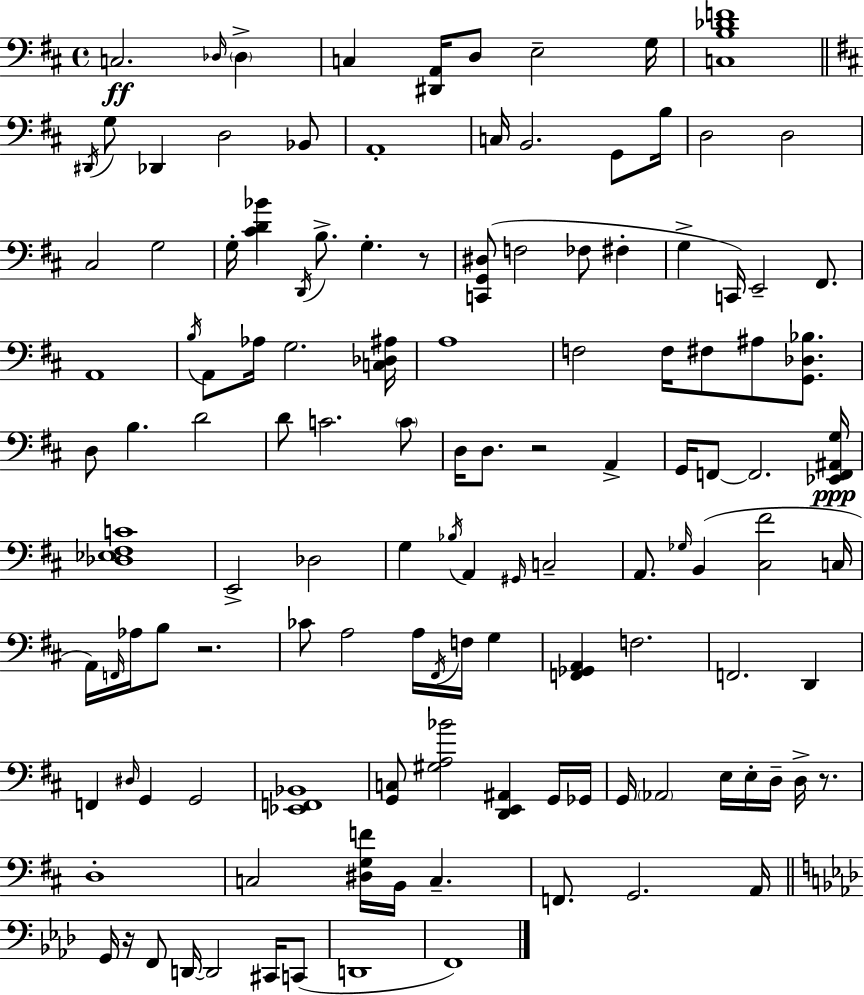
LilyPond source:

{
  \clef bass
  \time 4/4
  \defaultTimeSignature
  \key d \major
  c2.\ff \grace { des16 } \parenthesize des4-> | c4 <dis, a,>16 d8 e2-- g16 | <c b des' f'>1 | \bar "||" \break \key b \minor \acciaccatura { dis,16 } g8 des,4 d2 bes,8 | a,1-. | c16 b,2. g,8 b16 | d2 d2 | \break cis2 g2 | g16-. <cis' d' bes'>4 \acciaccatura { d,16 } b8.-> g4.-. r8 | <c, g, dis>8( f2 fes8 fis4-. | g4-> c,16) e,2-- fis,8. | \break a,1 | \acciaccatura { b16 } a,8 aes16 g2. <c des ais>16 | a1 | f2 f16 fis8 ais8 <g, des bes>8. | \break d8 b4. d'2 | d'8 c'2. \parenthesize c'8 | d16 d8. r2 a,4-> | g,16 f,8~ f,2. <ees, f, ais, g>16\ppp | \break <des ees fis c'>1 | e,2-> des2 | g4 \acciaccatura { bes16 } a,4 \grace { gis,16 } c2-- | a,8. \grace { ges16 } b,4( <cis fis'>2 c16 | \break a,16) \grace { f,16 } aes16 b8 r2. | ces'8 a2 a16 \acciaccatura { fis,16 } f16 g4 | <f, ges, a,>4 f2. | f,2. d,4 | \break f,4 \grace { dis16 } g,4 g,2 | <ees, f, bes,>1 | <g, c>8 <gis a bes'>2 <d, e, ais,>4 g,16 ges,16 | g,16 \parenthesize aes,2 e16 e16-. d16-- d16-> r8. | \break d1-. | c2 <dis g f'>16 b,16 c4.-- | f,8. g,2. a,16 | \bar "||" \break \key f \minor g,16 r16 f,8 d,16~ d,2 cis,16 c,8( | d,1 | f,1) | \bar "|."
}